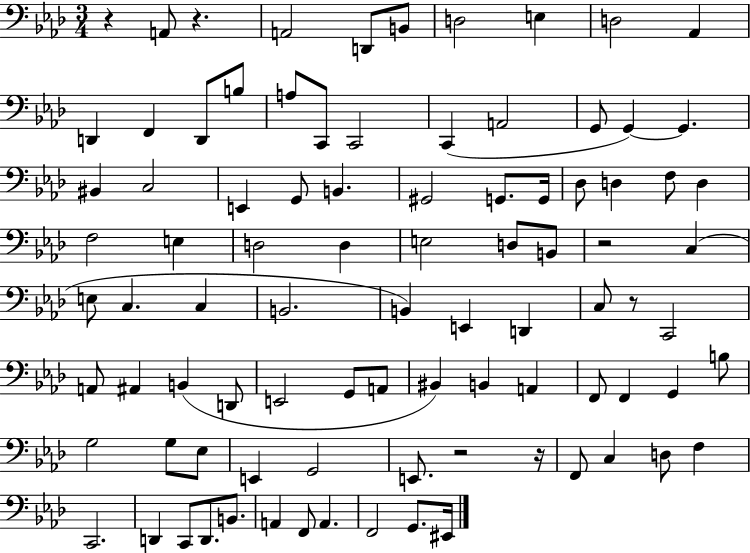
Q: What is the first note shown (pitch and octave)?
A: A2